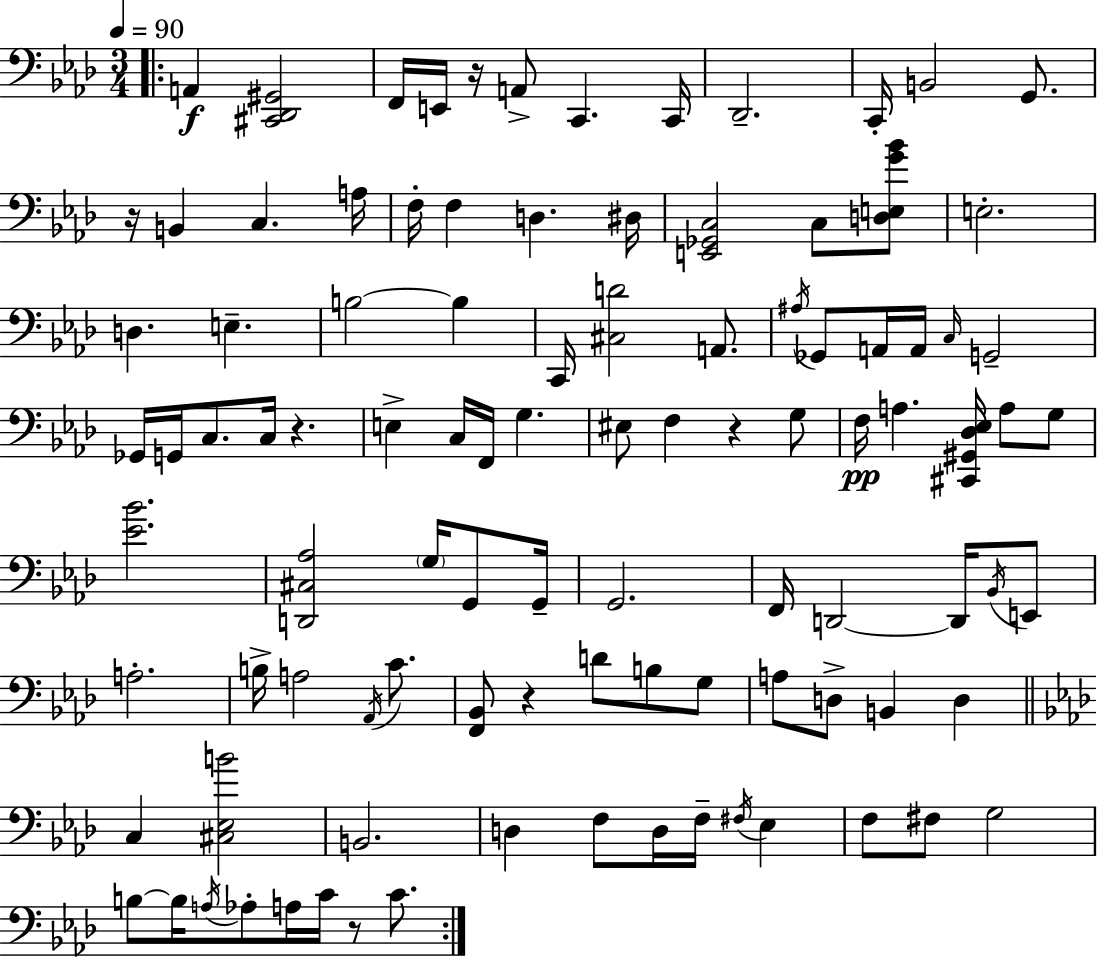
A2/q [C#2,Db2,G#2]/h F2/s E2/s R/s A2/e C2/q. C2/s Db2/h. C2/s B2/h G2/e. R/s B2/q C3/q. A3/s F3/s F3/q D3/q. D#3/s [E2,Gb2,C3]/h C3/e [D3,E3,G4,Bb4]/e E3/h. D3/q. E3/q. B3/h B3/q C2/s [C#3,D4]/h A2/e. {A#3/s} Gb2/e A2/s A2/s {C3/s} G2/h Gb2/s G2/s C3/e. C3/s R/q. E3/q C3/s F2/s G3/q. E#3/e F3/q R/q G3/e F3/s A3/q. [C#2,G#2,Db3,Eb3]/s A3/e G3/e [Eb4,Bb4]/h. [D2,C#3,Ab3]/h G3/s G2/e G2/s G2/h. F2/s D2/h D2/s {Bb2/s} E2/e A3/h. B3/s A3/h {Ab2/s} C4/e. [F2,Bb2]/e R/q D4/e B3/e G3/e A3/e D3/e B2/q D3/q C3/q [C#3,Eb3,B4]/h B2/h. D3/q F3/e D3/s F3/s {F#3/s} Eb3/q F3/e F#3/e G3/h B3/e B3/s {A3/s} Ab3/e A3/s C4/s R/e C4/e.